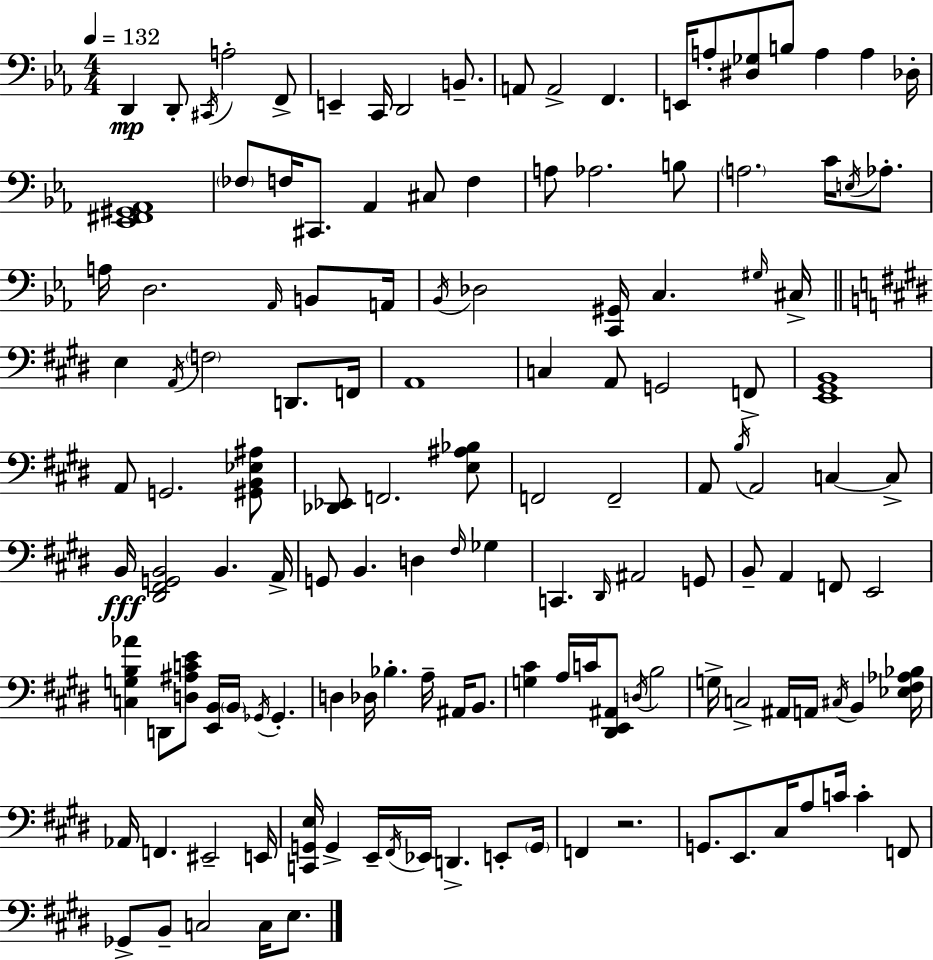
{
  \clef bass
  \numericTimeSignature
  \time 4/4
  \key c \minor
  \tempo 4 = 132
  d,4\mp d,8-. \acciaccatura { cis,16 } a2-. f,8-> | e,4-- c,16 d,2 b,8.-- | a,8 a,2-> f,4. | e,16 a8-. <dis ges>8 b8 a4 a4 des16-. | \break <ees, fis, gis, aes,>1 | \parenthesize fes8 f16 cis,8. aes,4 cis8 f4 | a8 aes2. b8 | \parenthesize a2. c'16 \acciaccatura { e16 } aes8.-. | \break a16 d2. \grace { aes,16 } b,8 a,16 | \acciaccatura { bes,16 } des2 <c, gis,>16 c4. \grace { gis16 } cis16-> | \bar "||" \break \key e \major e4 \acciaccatura { a,16 } \parenthesize f2 d,8. f,16 | a,1 | c4 a,8 g,2 f,8-> | <e, gis, b,>1 | \break a,8 g,2. <gis, b, ees ais>8 | <des, ees,>8 f,2. <e ais bes>8 | f,2 f,2-- | a,8 \acciaccatura { b16 } a,2 c4~ c8-> | \break b,16\fff <dis, fis, g, b,>2 b,4. a,16-> | g,8 b,4. d4 \grace { fis16 } ges4 | c,4. \grace { dis,16 } ais,2 g,8 | b,8-- a,4 f,8 e,2 | \break <c g b aes'>4 d,8 <d ais c' e'>8 <e, b,>16 \parenthesize b,16 \acciaccatura { ges,16 } ges,4.-. | d4 des16 bes4.-. a16-- ais,16 b,8. | <g cis'>4 a16 c'16 <dis, e, ais,>8 \acciaccatura { d16 } b2 | g16-> c2-> ais,16 a,16 \acciaccatura { cis16 } b,4 <ees fis aes bes>16 | \break aes,16 f,4. eis,2-- e,16 | <c, g, e>16 g,4-> e,16-- \acciaccatura { fis,16 } ees,16 d,4.-> e,8-. \parenthesize g,16 | f,4 r2. | g,8. e,8. cis16 a8 c'16 c'4-. f,8 | \break ges,8-> b,8-- c2 c16 e8. | \bar "|."
}